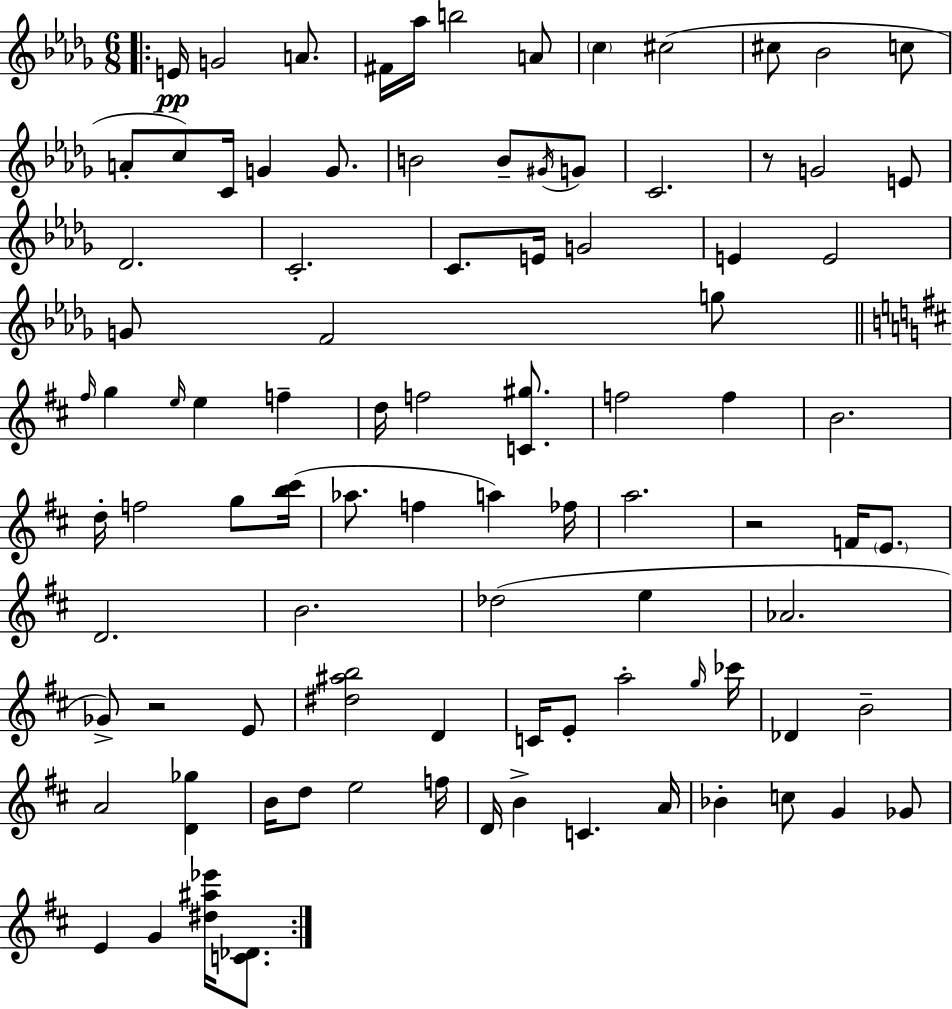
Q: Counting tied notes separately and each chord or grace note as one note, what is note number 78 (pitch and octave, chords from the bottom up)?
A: F5